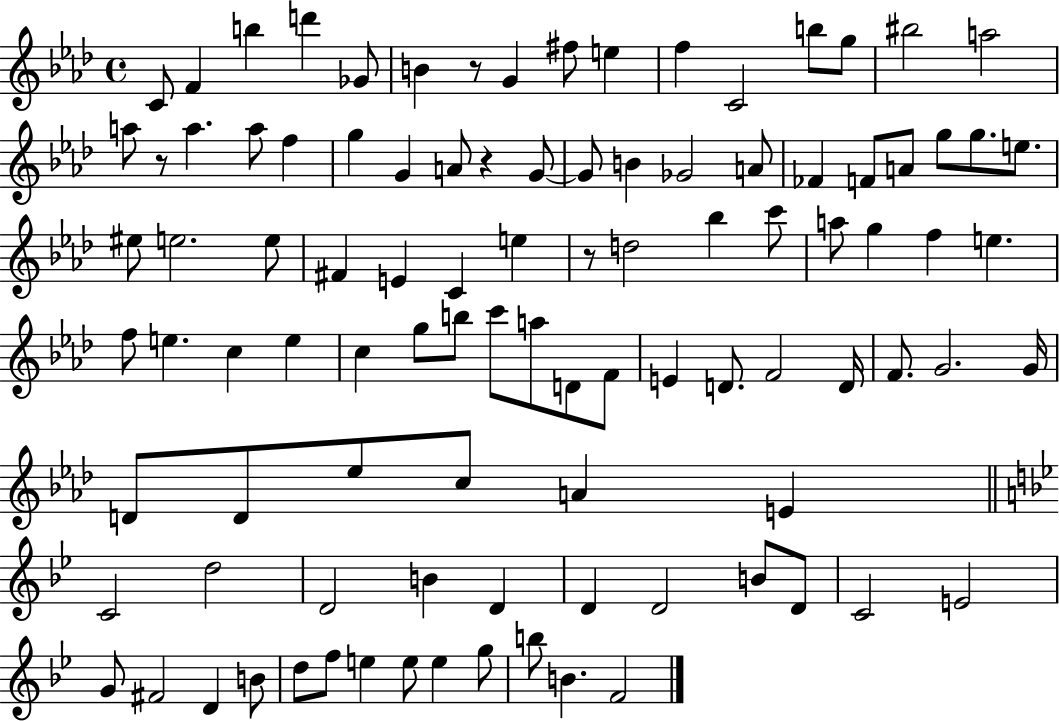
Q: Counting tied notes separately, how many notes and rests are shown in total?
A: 99